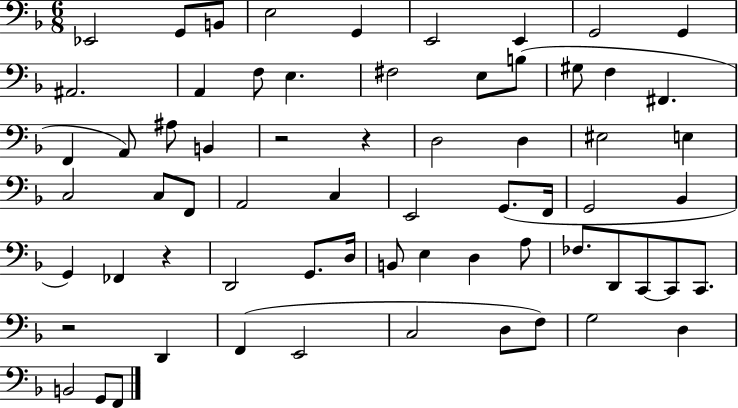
Eb2/h G2/e B2/e E3/h G2/q E2/h E2/q G2/h G2/q A#2/h. A2/q F3/e E3/q. F#3/h E3/e B3/e G#3/e F3/q F#2/q. F2/q A2/e A#3/e B2/q R/h R/q D3/h D3/q E#3/h E3/q C3/h C3/e F2/e A2/h C3/q E2/h G2/e. F2/s G2/h Bb2/q G2/q Fb2/q R/q D2/h G2/e. D3/s B2/e E3/q D3/q A3/e Fb3/e. D2/e C2/e C2/e C2/e. R/h D2/q F2/q E2/h C3/h D3/e F3/e G3/h D3/q B2/h G2/e F2/e